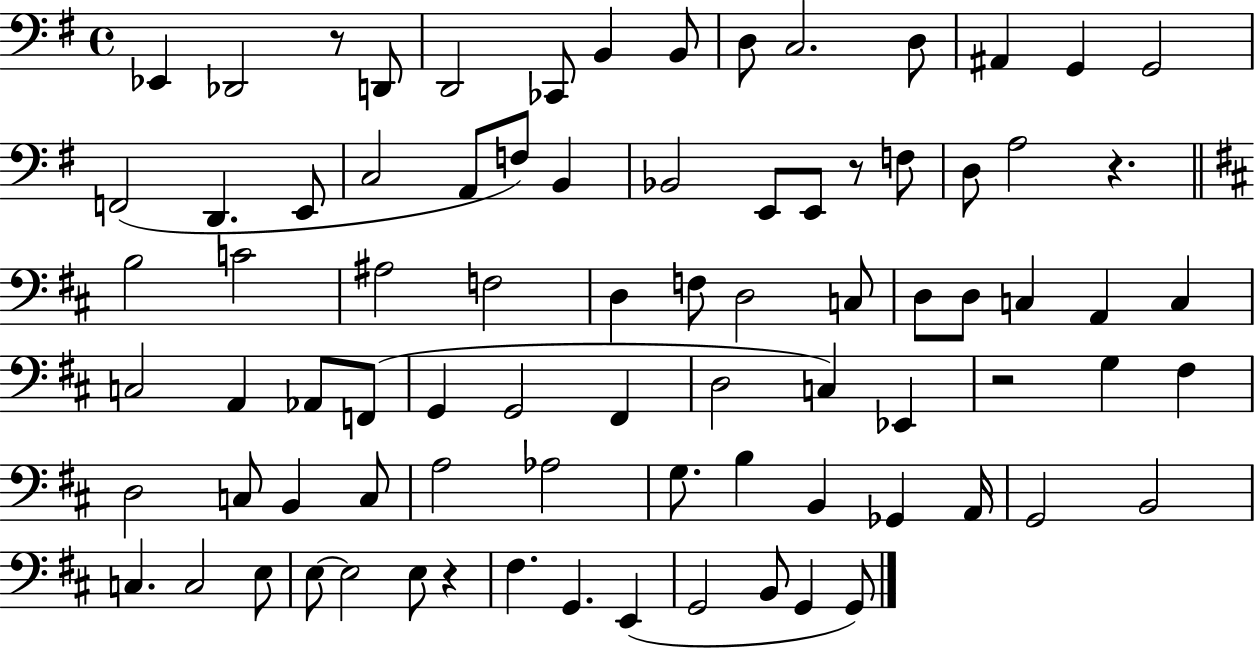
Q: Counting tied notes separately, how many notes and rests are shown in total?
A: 82